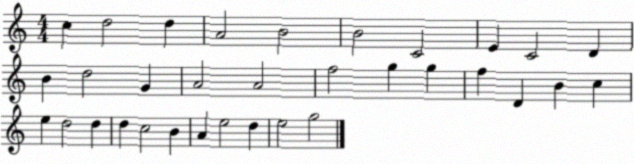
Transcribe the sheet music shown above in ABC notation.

X:1
T:
M:4/4
L:1/8
K:C
c2 d4 d2 | A4 B4 | B4 C4 | E2 C4 D2 |
B2 d4 G2 | A4 A4 | f4 g2 g2 | f2 D2 B2 c2 |
e2 d4 d2 | d2 c4 B2 | A2 e4 d2 | e4 g4 |]